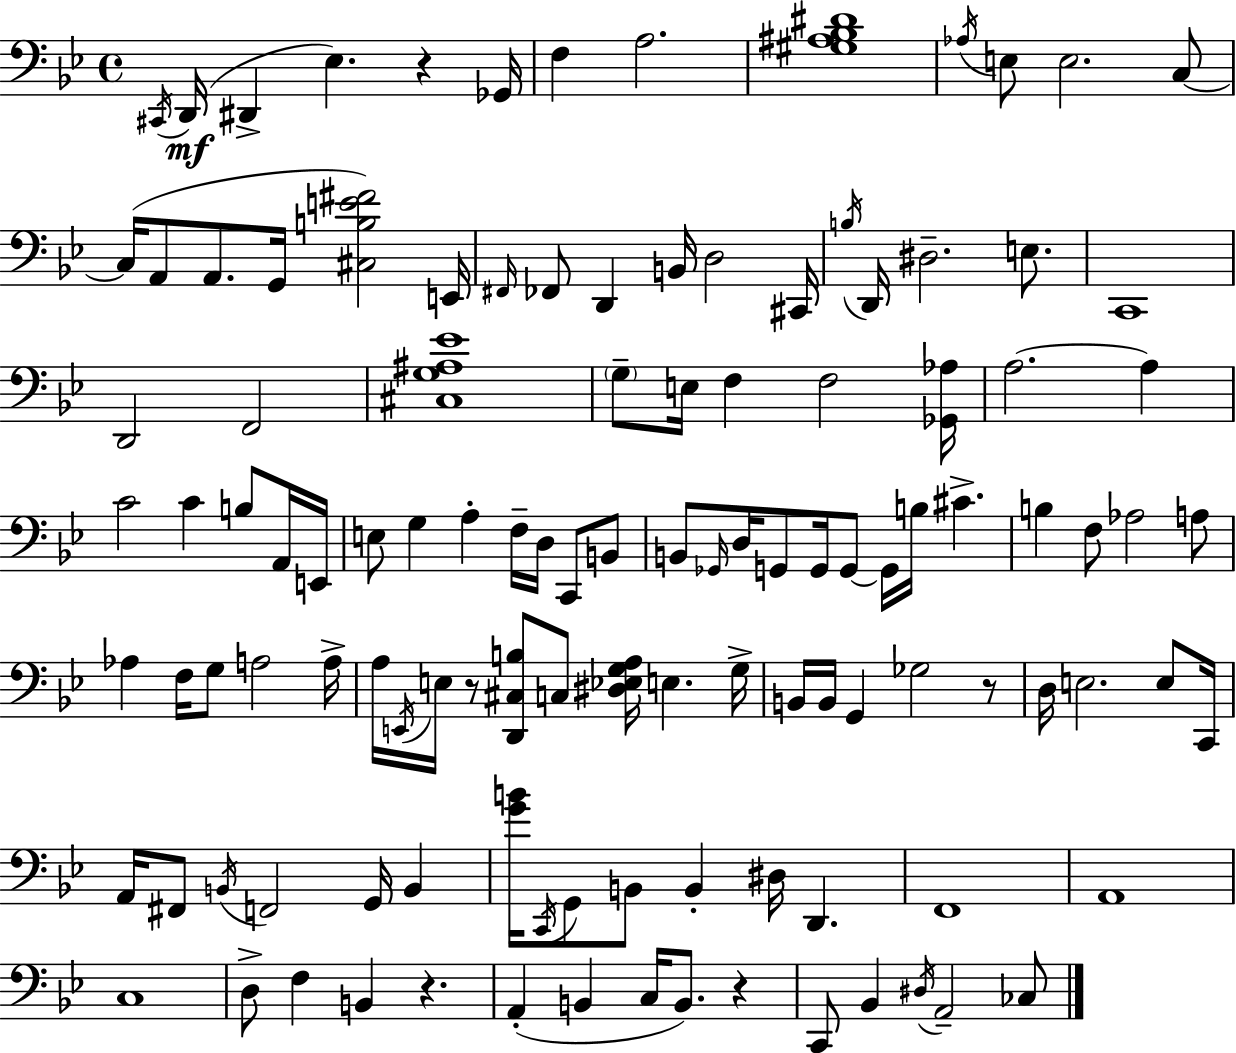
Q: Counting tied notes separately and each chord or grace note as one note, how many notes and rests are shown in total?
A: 118